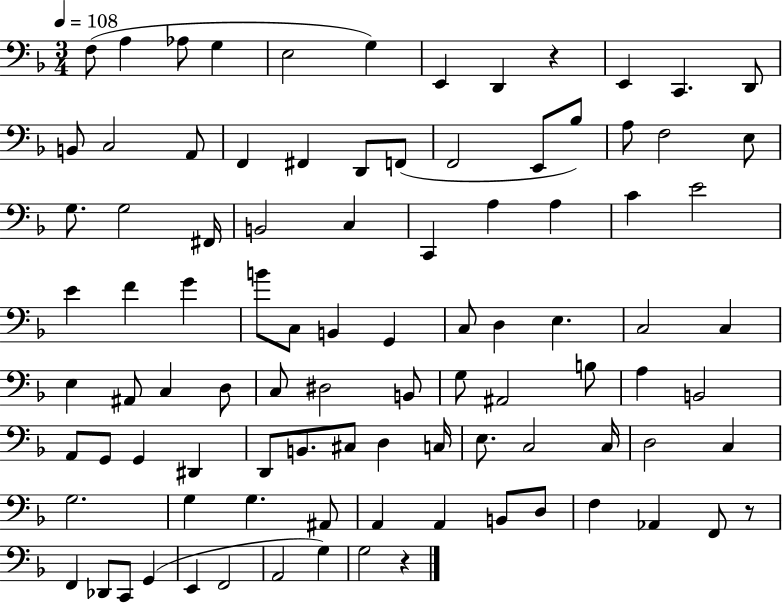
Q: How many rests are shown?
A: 3